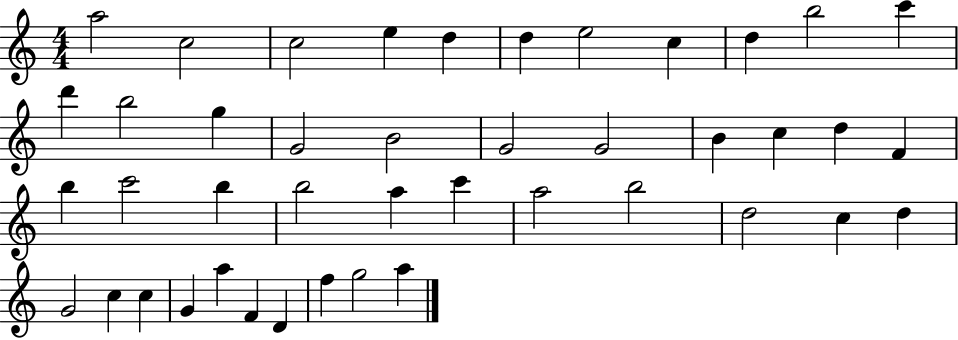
A5/h C5/h C5/h E5/q D5/q D5/q E5/h C5/q D5/q B5/h C6/q D6/q B5/h G5/q G4/h B4/h G4/h G4/h B4/q C5/q D5/q F4/q B5/q C6/h B5/q B5/h A5/q C6/q A5/h B5/h D5/h C5/q D5/q G4/h C5/q C5/q G4/q A5/q F4/q D4/q F5/q G5/h A5/q